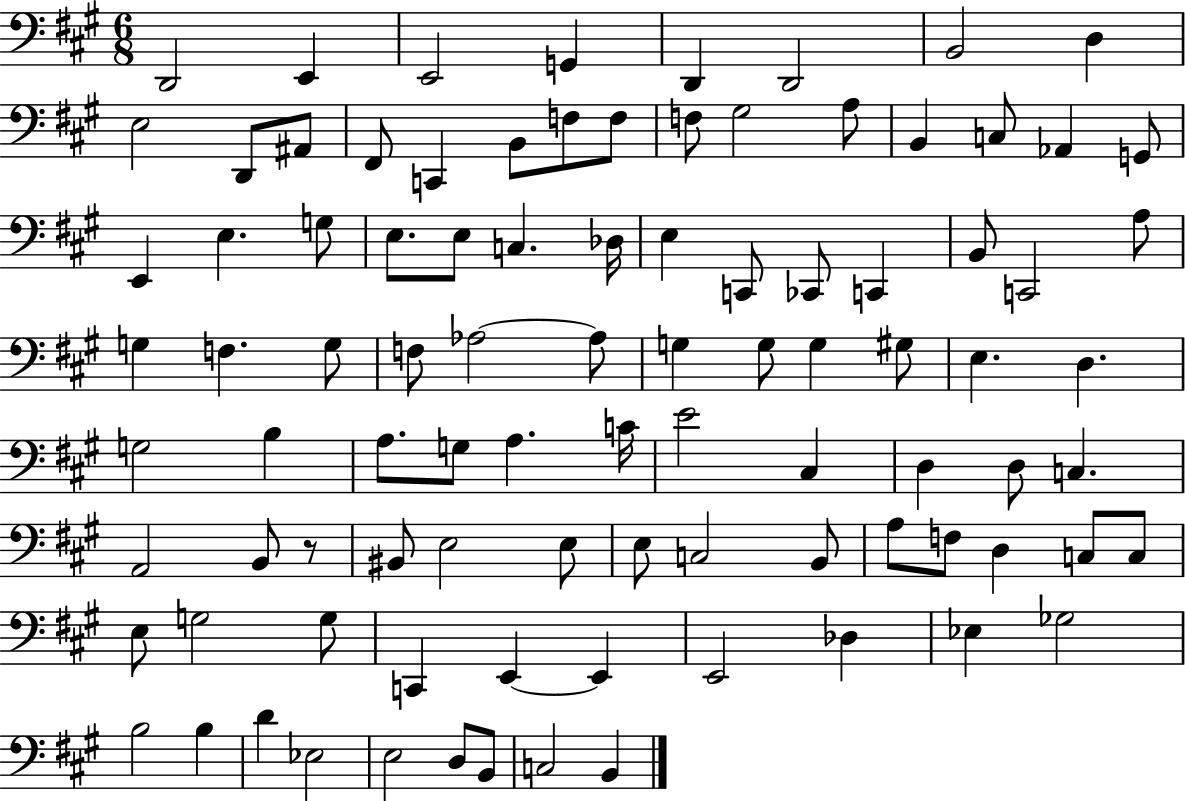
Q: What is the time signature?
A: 6/8